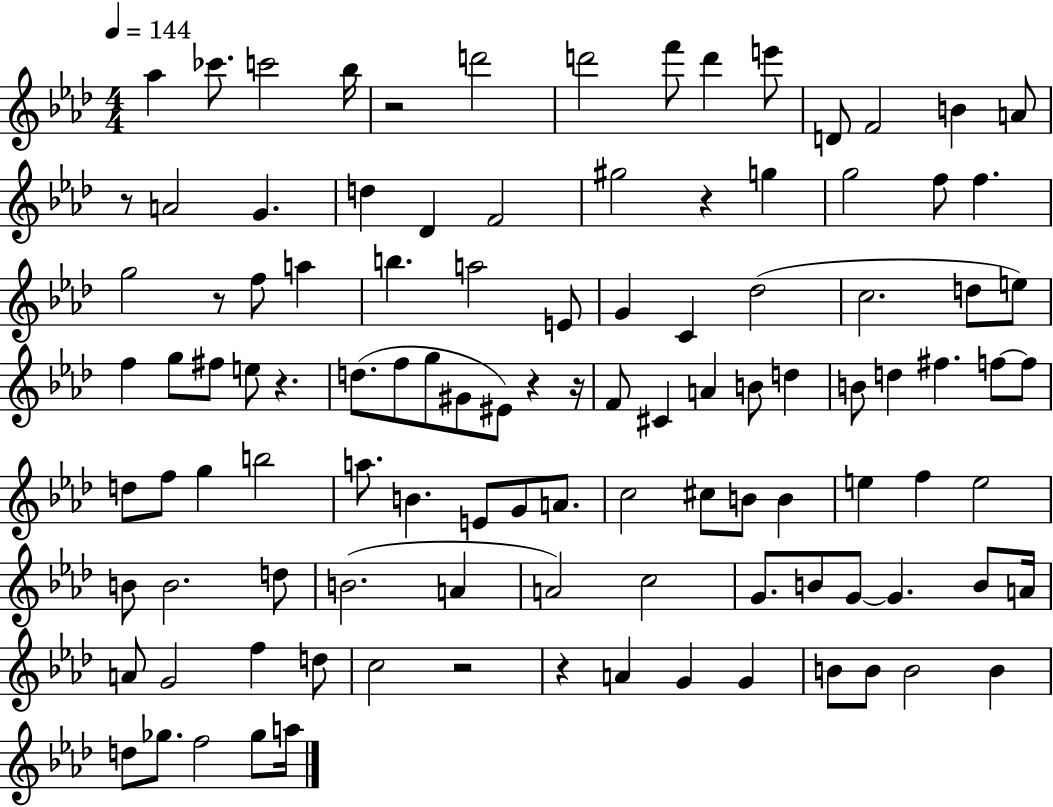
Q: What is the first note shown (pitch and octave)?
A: Ab5